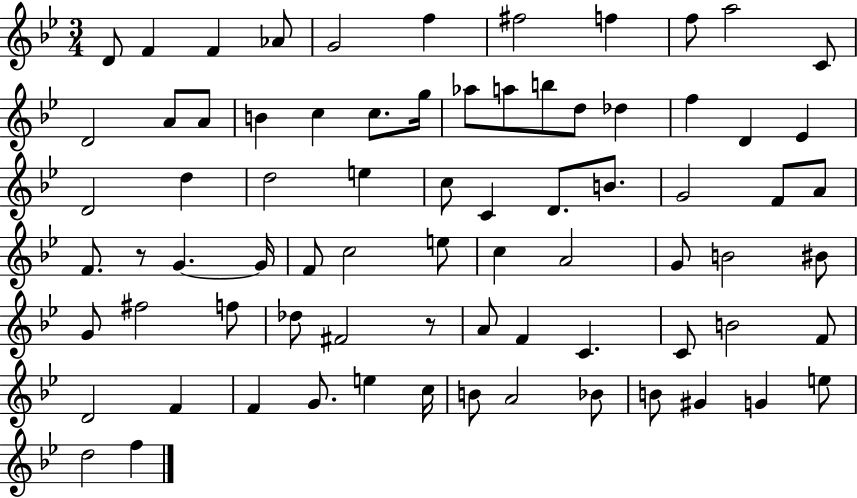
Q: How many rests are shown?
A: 2